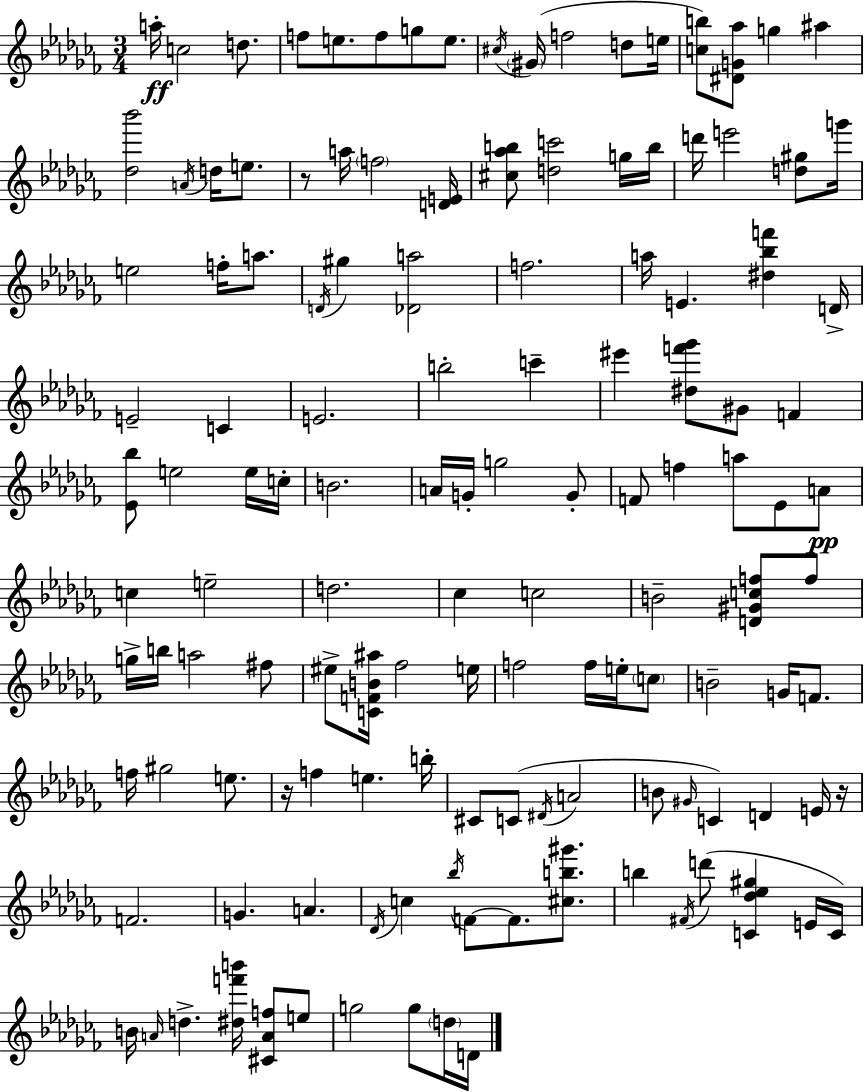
{
  \clef treble
  \numericTimeSignature
  \time 3/4
  \key aes \minor
  a''16-.\ff c''2 d''8. | f''8 e''8. f''8 g''8 e''8. | \acciaccatura { cis''16 }( \parenthesize gis'16 f''2 d''8 e''16 | <c'' b''>8) <dis' g' aes''>8 g''4 ais''4 | \break <des'' bes'''>2 \acciaccatura { a'16 } d''16 e''8. | r8 a''16 \parenthesize f''2 <d' e'>16 | <cis'' aes'' b''>8 <d'' c'''>2 g''16 b''16 | d'''16 e'''2 <d'' gis''>8 g'''16 | \break e''2 f''16-. a''8. | \acciaccatura { d'16 } gis''4 <des' a''>2 | f''2. | a''16 e'4. <dis'' bes'' f'''>4 d'16-> | \break e'2-- c'4 | e'2. | b''2-. c'''4-- | eis'''4 <dis'' f''' ges'''>8 gis'8 f'4 | \break <ees' bes''>8 e''2 e''16 c''16-. | b'2. | a'16 g'16-. g''2 g'8-. | f'8 f''4 a''8 ees'8 a'8\pp | \break c''4 e''2-- | d''2. | ces''4 c''2 | b'2-- <d' gis' c'' f''>8 f''8 | \break g''16-> b''16 a''2 fis''8 | eis''8-> <c' f' b' ais''>16 fes''2 e''16 | f''2 f''16 e''16-. \parenthesize c''8 | b'2-- g'16 f'8. | \break f''16 gis''2 e''8. | r16 f''4 e''4. b''16-. | cis'8 c'8( \acciaccatura { dis'16 } a'2 | b'8 \grace { gis'16 }) c'4 d'4 e'16 r16 | \break f'2. | g'4. a'4. | \acciaccatura { des'16 } c''4 \acciaccatura { bes''16 } f'8~ f'8. <cis'' b'' gis'''>8. | b''4 \acciaccatura { fis'16 } d'''8( <c' des'' ees'' gis''>4 e'16 c'16) | \break b'16 \grace { a'16 } d''4.-> <dis'' f''' b'''>16 <cis' a' f''>8 e''8 | g''2 g''8 \parenthesize d''16 d'16 | \bar "|."
}